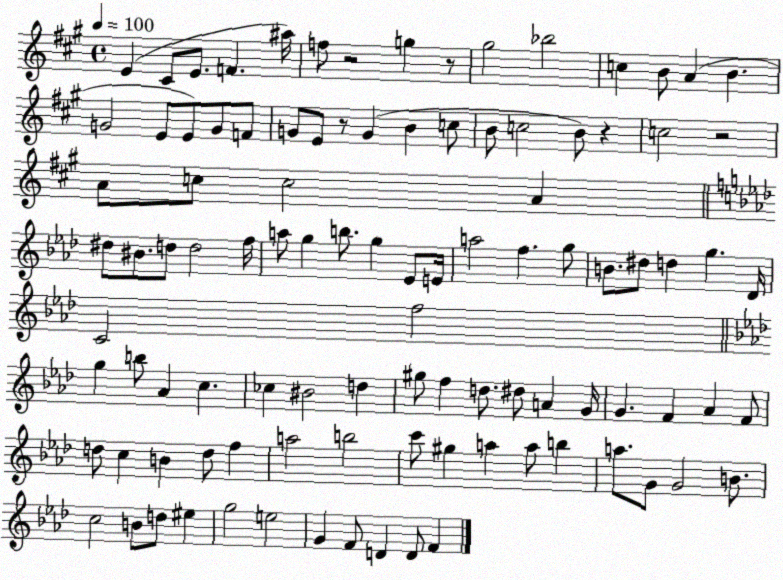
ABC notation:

X:1
T:
M:C
L:1/8
Q:1/4=100
K:A
(E2 C E3/2 =F3 ^a/2) | =f z4 =g2 z | g4 _b4 | =c2 B (A2 B3 |
=G4 E E) =G =F | =G E z (=G2 B2 =c | B =c4 B) z2 | =c4 z4 |
A =c =c4 A2 ||
K:Ab
^d ^B3/2 =d =d4 f/2 | =a g2 =b3/2 g2 E =E/2 | =a4 f3 g | =B3/2 ^d =d2 g3 _D/2 |
C4 f4 ||
K:Fm
g2 =b A2 c3 | _c2 ^B4 =d2 | ^g f2 =d3/2 ^d =A2 =G/2 | G3 F2 A2 F |
=d c2 =B2 =d f2 | =a4 =b4 | c' ^g2 =a2 =a =b2 | =a3/2 G G4 =B3/2 |
c4 =B =d ^e2 | g4 =e4 | G2 F =D2 =D F2 |]